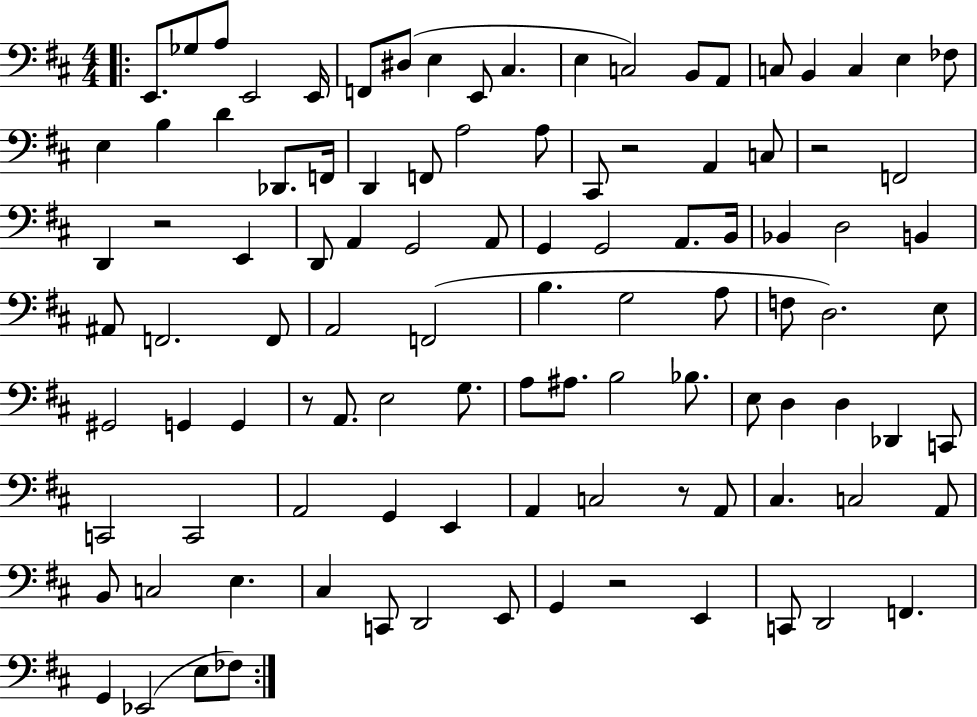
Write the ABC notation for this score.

X:1
T:
M:4/4
L:1/8
K:D clef=bass
|: E,,3/2 _G, A, E,,4 E,,/2 | =F,, (^D, E,2 E,, C,3 | E,2 =C,4) B,, A,, | =C, B,,2 =C,2 E,2 _F, |
E,2 B,2 D2 _D,,3/2 =F,,/2 | D,,2 =F,, A,4 A, | C,, z4 A,,2 =C, | z4 =F,,4 |
D,,2 z4 E,,2 | D,, A,,2 G,,4 A,, | G,,2 G,,4 A,,3/2 B,,/2 | _B,,2 D,4 =B,,2 |
^A,, =F,,6 =F,, | A,,4 (=F,,4 | B,3 G,4 A, | =F, D,6) E, |
^G,,4 =G,,2 =G,,2 | z A,,3/2 E,4 G,3/2 | A, ^A,3/2 B,4 _B,3/2 | E, D,2 D,2 _D,,2 =C,, |
=C,,4 =C,,4 | A,,4 G,,2 E,,2 | A,,2 =C,4 z A,, | C,3 =C,4 A,, |
B,, =C,4 E,3 | C,2 =C,, D,,4 E,, | G,,2 z4 E,,2 | =C,, D,,4 =F,,3 |
G,,2 (_E,,4 =E, _F,) :|